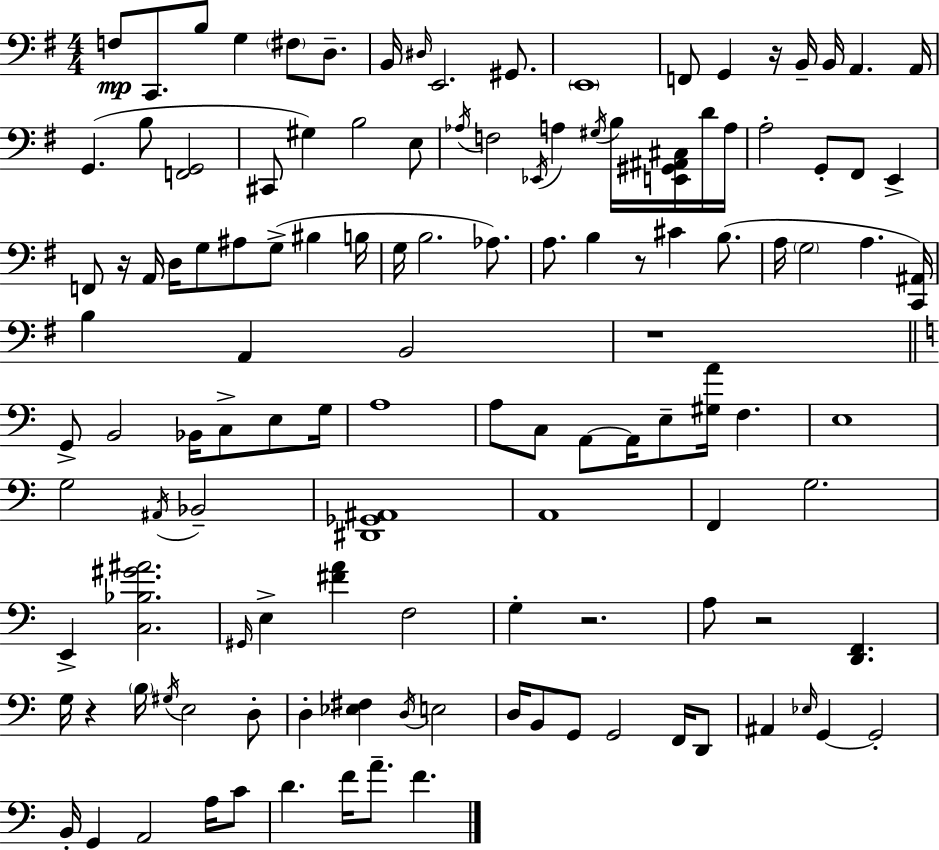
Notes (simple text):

F3/e C2/e. B3/e G3/q F#3/e D3/e. B2/s {D#3/s} E2/h. G#2/e. E2/w F2/e G2/q R/s B2/s B2/s A2/q. A2/s G2/q. B3/e [F2,G2]/h C#2/e G#3/q B3/h E3/e {Ab3/s} F3/h {Eb2/s} A3/q {G#3/s} B3/s [E2,G#2,A#2,C#3]/s D4/s A3/s A3/h G2/e F#2/e E2/q F2/e R/s A2/s D3/s G3/e A#3/e G3/e B#3/q B3/s G3/s B3/h. Ab3/e. A3/e. B3/q R/e C#4/q B3/e. A3/s G3/h A3/q. [C2,A#2]/s B3/q A2/q B2/h R/w G2/e B2/h Bb2/s C3/e E3/e G3/s A3/w A3/e C3/e A2/e A2/s E3/e [G#3,A4]/s F3/q. E3/w G3/h {A#2/s} Bb2/h [D#2,Gb2,A#2]/w A2/w F2/q G3/h. E2/q [C3,Bb3,G#4,A#4]/h. {G#2/s} E3/q [F#4,A4]/q F3/h G3/q R/h. A3/e R/h [D2,F2]/q. G3/s R/q B3/s {G#3/s} E3/h D3/e D3/q [Eb3,F#3]/q {D3/s} E3/h D3/s B2/e G2/e G2/h F2/s D2/e A#2/q {Eb3/s} G2/q G2/h B2/s G2/q A2/h A3/s C4/e D4/q. F4/s A4/e. F4/q.